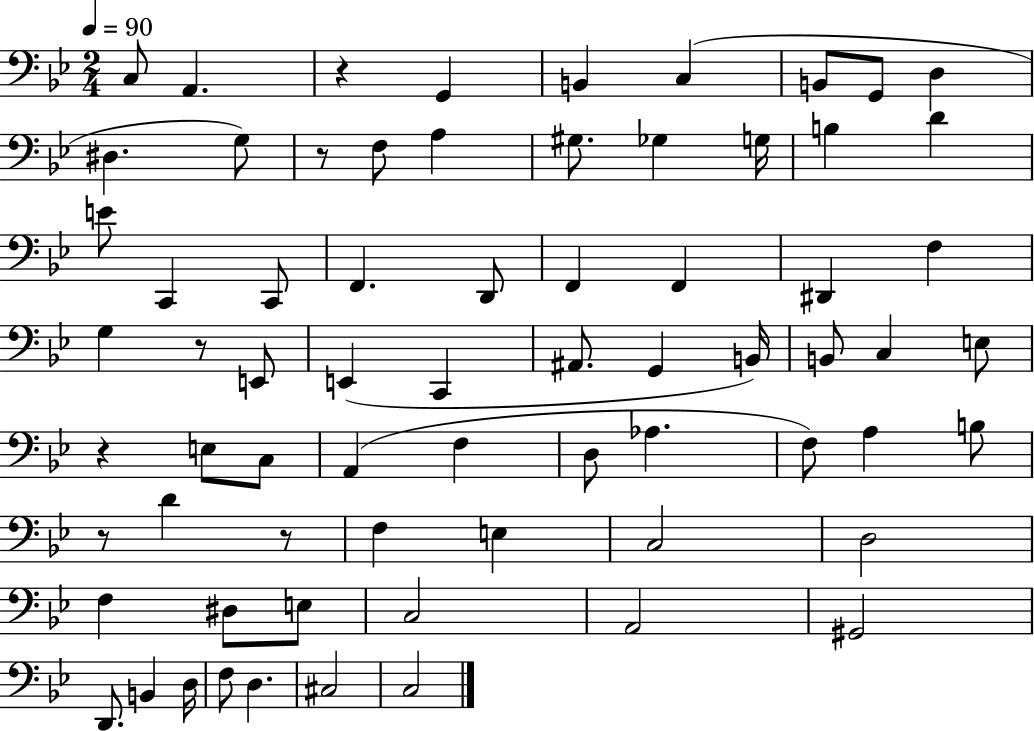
X:1
T:
M:2/4
L:1/8
Q:1/4=90
K:Bb clef=bass
C, A,,3 | z2 G,,2 | =B,,2 (C,2 | =B,, G,, D,2 |
^D,3 G,) | z F, A,2 | ^G,3/2 _G,2 =G,/2 | =B,2 D2 |
=E C,,2 C,, | F,,3 D,, | F,,2 F,,2 | ^D,,2 F,2 |
G,2 z =E,, | (=E,,2 C,,2 | ^A,,3/2 G,,2 =B,,/2) | =B,, C,2 =E, |
z2 =E, C, | (A,,2 F,2 | D, _A,3 | F,) A,2 =B, |
z D2 z | F,2 =E,2 | C,4 | D,4 |
F,2 ^D, =E, | C,4 | A,,4 | ^G,,4 |
D,,3/2 =B,,2 D,/2 | F, D,3 | ^C,4 | C,4 |]